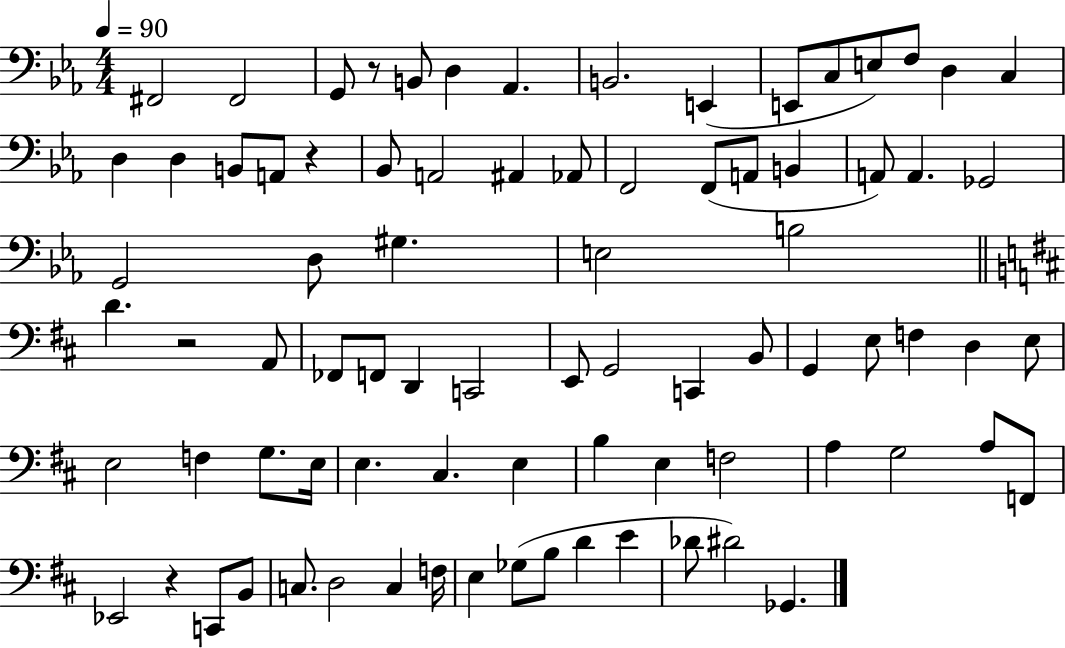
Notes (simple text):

F#2/h F#2/h G2/e R/e B2/e D3/q Ab2/q. B2/h. E2/q E2/e C3/e E3/e F3/e D3/q C3/q D3/q D3/q B2/e A2/e R/q Bb2/e A2/h A#2/q Ab2/e F2/h F2/e A2/e B2/q A2/e A2/q. Gb2/h G2/h D3/e G#3/q. E3/h B3/h D4/q. R/h A2/e Fb2/e F2/e D2/q C2/h E2/e G2/h C2/q B2/e G2/q E3/e F3/q D3/q E3/e E3/h F3/q G3/e. E3/s E3/q. C#3/q. E3/q B3/q E3/q F3/h A3/q G3/h A3/e F2/e Eb2/h R/q C2/e B2/e C3/e. D3/h C3/q F3/s E3/q Gb3/e B3/e D4/q E4/q Db4/e D#4/h Gb2/q.